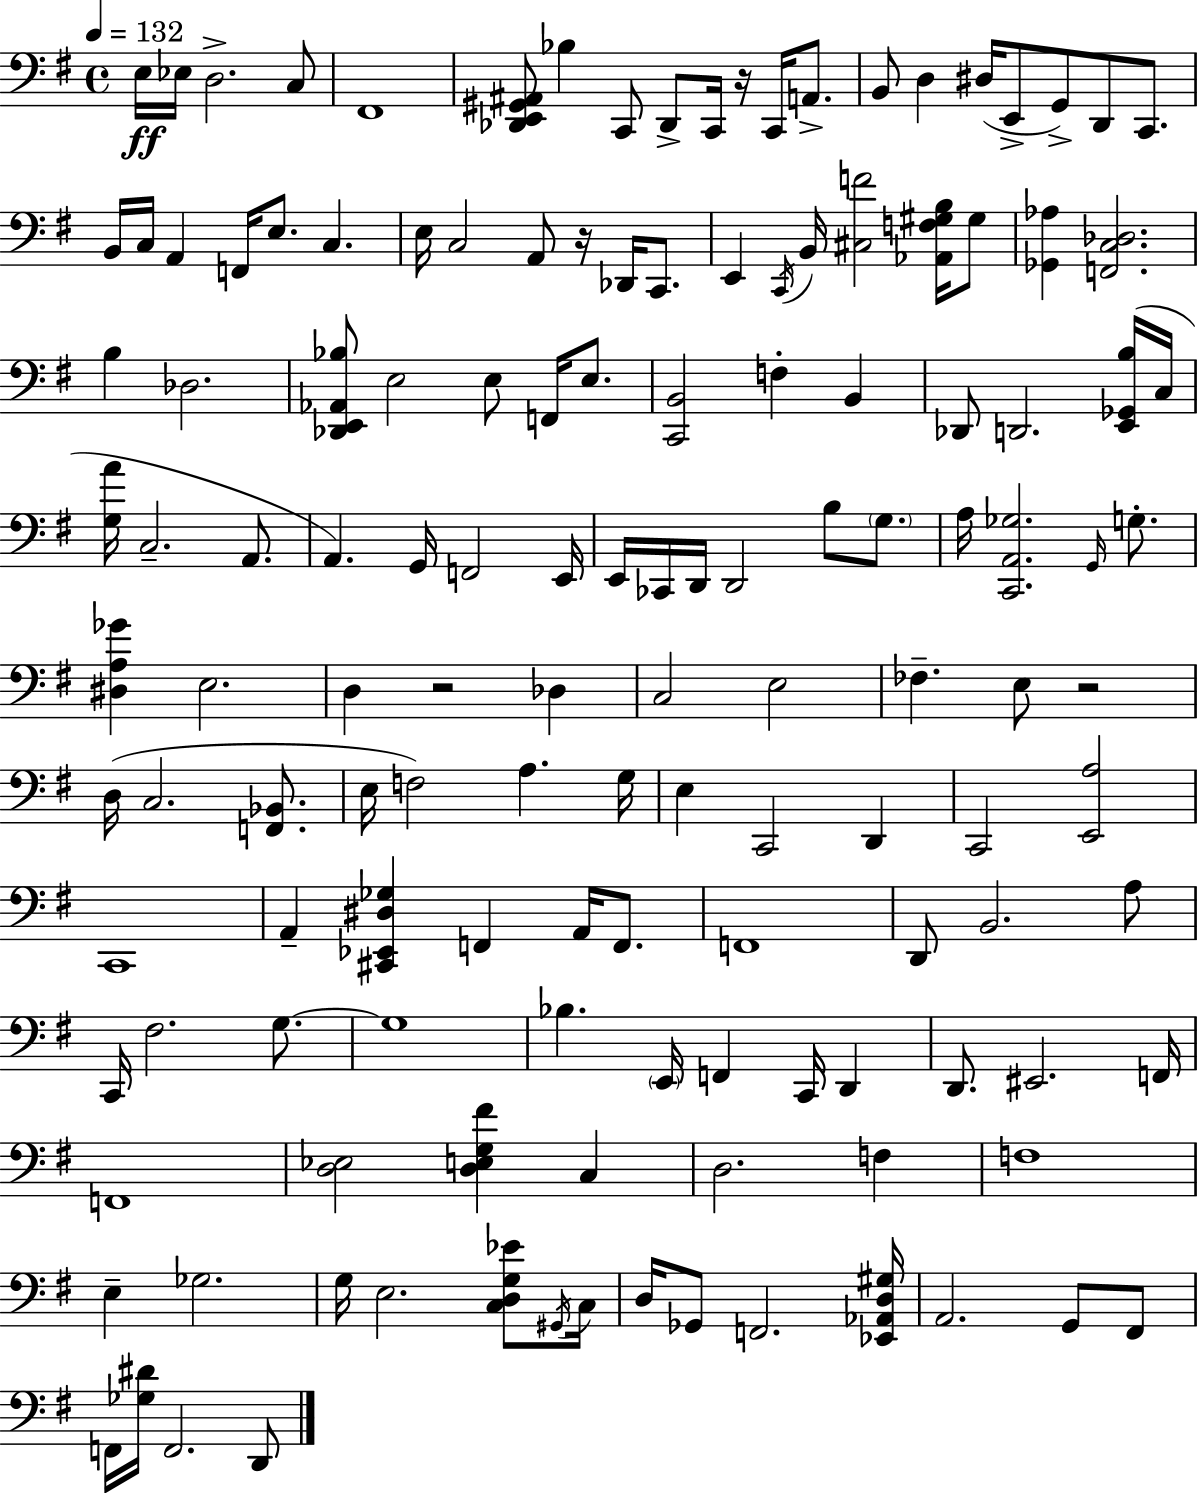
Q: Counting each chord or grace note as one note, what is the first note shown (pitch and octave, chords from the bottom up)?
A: E3